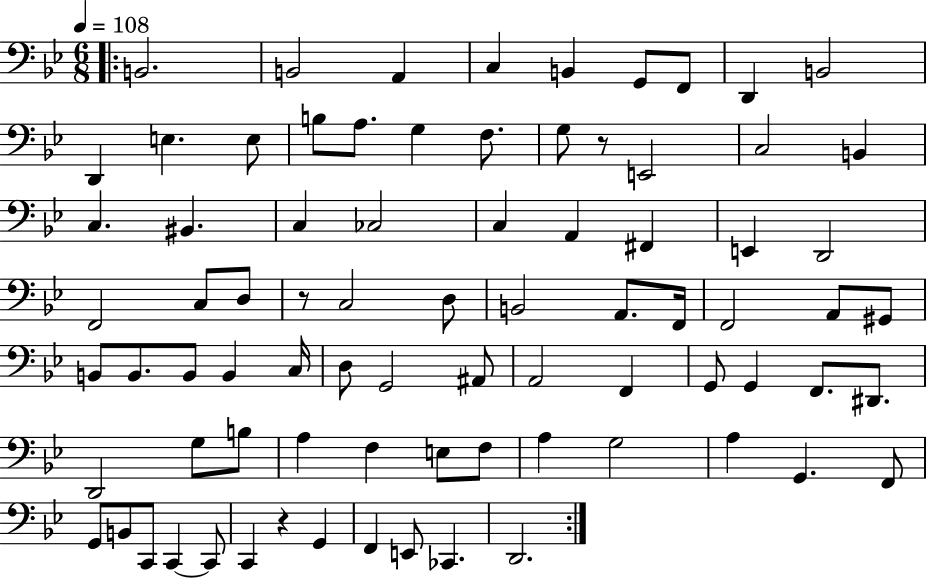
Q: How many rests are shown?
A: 3